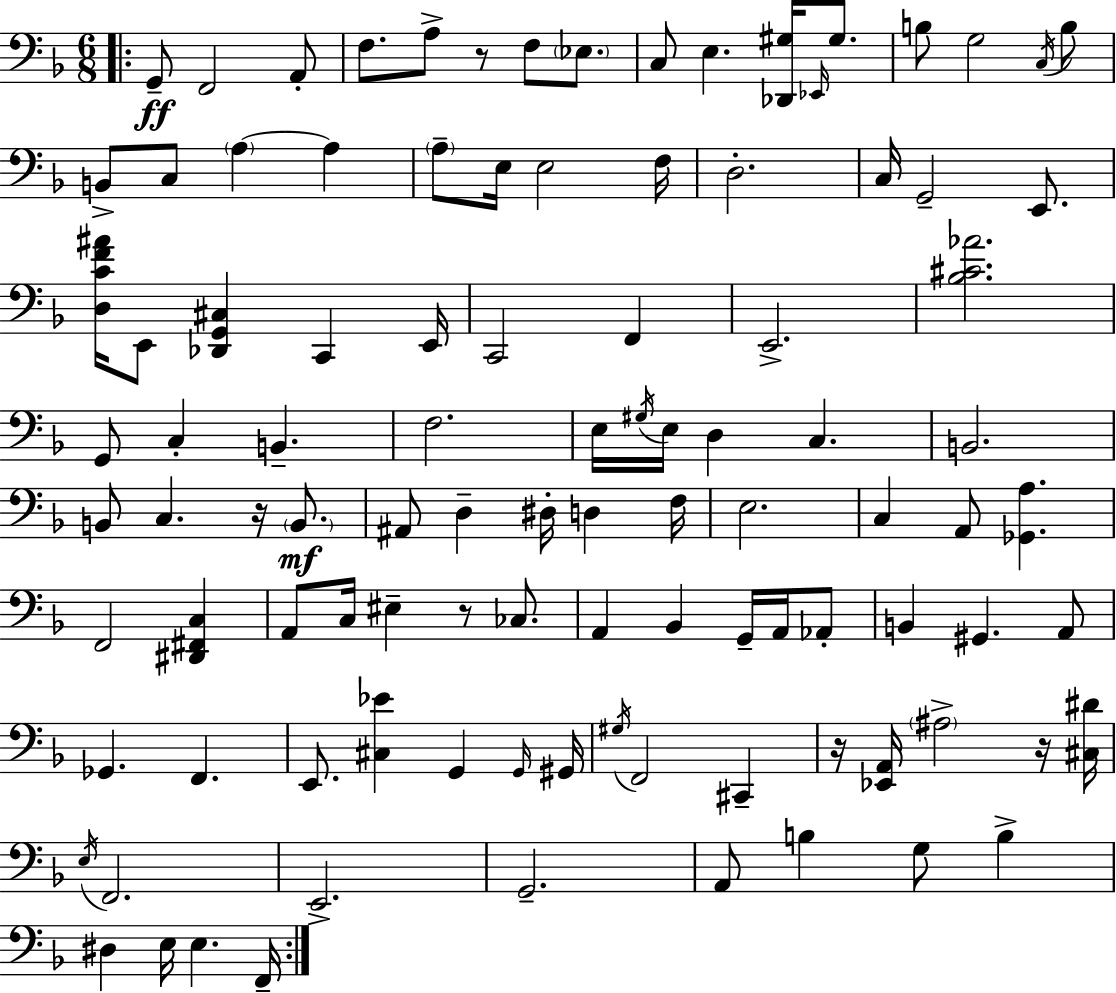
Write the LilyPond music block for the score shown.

{
  \clef bass
  \numericTimeSignature
  \time 6/8
  \key f \major
  \repeat volta 2 { \bar ".|:" g,8--\ff f,2 a,8-. | f8. a8-> r8 f8 \parenthesize ees8. | c8 e4. <des, gis>16 \grace { ees,16 } gis8. | b8 g2 \acciaccatura { c16 } b8 | \break b,8-> c8 \parenthesize a4~ a4 | \parenthesize a8-- e16 e2 f16 | d2.-. | c16 g,2-- e,8. | \break <d c' f' ais'>16 e,8 <des, g, cis>4 c,4 e,16 | c,2 f,4 | e,2.-> | <bes cis' aes'>2. | \break g,8 c4-. b,4.-- | f2. | e16 \acciaccatura { gis16 } e16 d4 c4. | b,2. | \break b,8 c4. r16 \parenthesize b,8.\mf | ais,8 d4-- dis16-. d4 f16 | e2. | c4 a,8 <ges, a>4. | \break f,2 <dis, fis, c>4 | a,8 c16 eis4-- r8 ces8. | a,4 bes,4 g,16-- a,16 aes,8-. | b,4 gis,4. a,8 | \break ges,4. f,4. | e,8. <cis ees'>4 g,4 \grace { g,16 } gis,16 | \acciaccatura { gis16 } f,2 cis,4-- | r16 <ees, a,>16 \parenthesize ais2-> r16 <cis dis'>16 | \break \acciaccatura { e16 } f,2. | e,2.-> | g,2.-- | a,8 b4 g8 b4-> | \break dis4 e16 e4. f,16-- | }
}